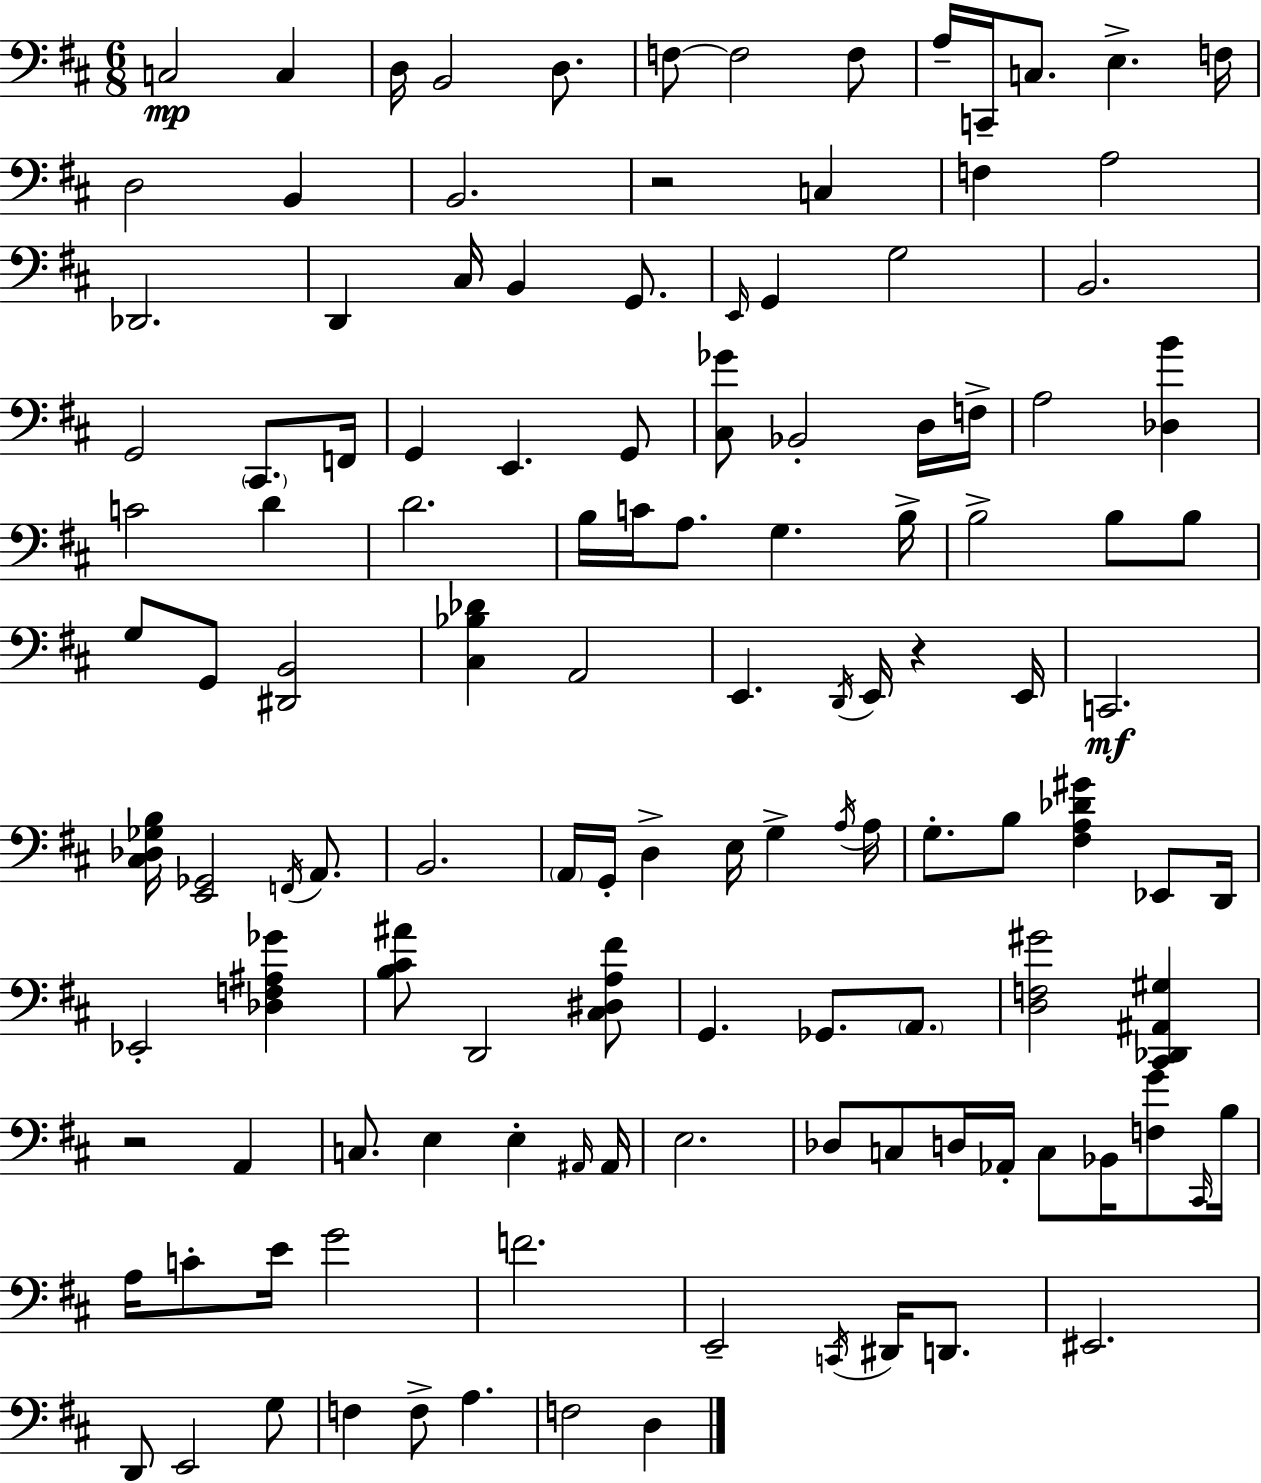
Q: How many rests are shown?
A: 3